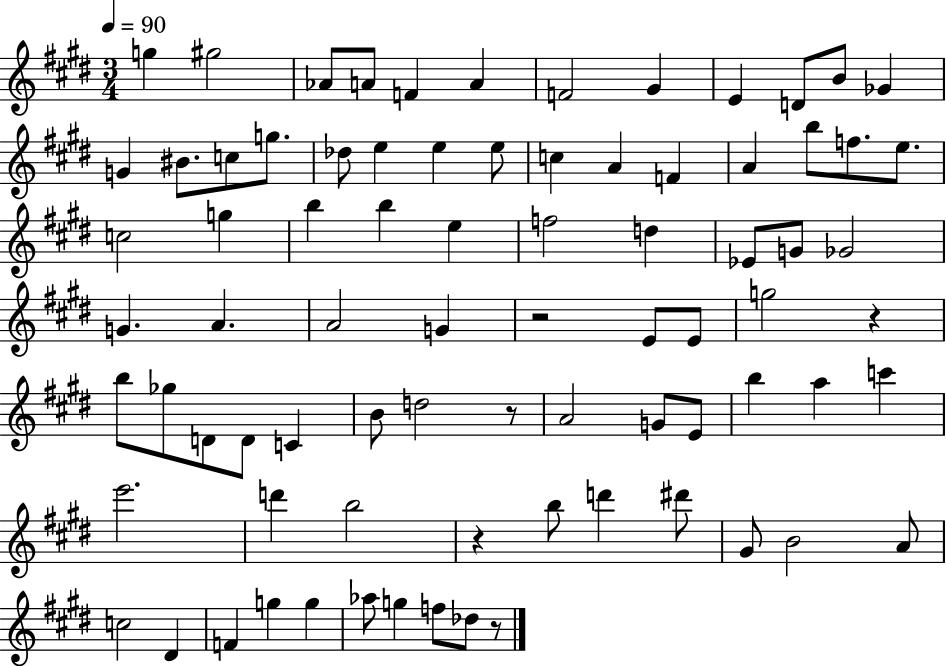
{
  \clef treble
  \numericTimeSignature
  \time 3/4
  \key e \major
  \tempo 4 = 90
  g''4 gis''2 | aes'8 a'8 f'4 a'4 | f'2 gis'4 | e'4 d'8 b'8 ges'4 | \break g'4 bis'8. c''8 g''8. | des''8 e''4 e''4 e''8 | c''4 a'4 f'4 | a'4 b''8 f''8. e''8. | \break c''2 g''4 | b''4 b''4 e''4 | f''2 d''4 | ees'8 g'8 ges'2 | \break g'4. a'4. | a'2 g'4 | r2 e'8 e'8 | g''2 r4 | \break b''8 ges''8 d'8 d'8 c'4 | b'8 d''2 r8 | a'2 g'8 e'8 | b''4 a''4 c'''4 | \break e'''2. | d'''4 b''2 | r4 b''8 d'''4 dis'''8 | gis'8 b'2 a'8 | \break c''2 dis'4 | f'4 g''4 g''4 | aes''8 g''4 f''8 des''8 r8 | \bar "|."
}